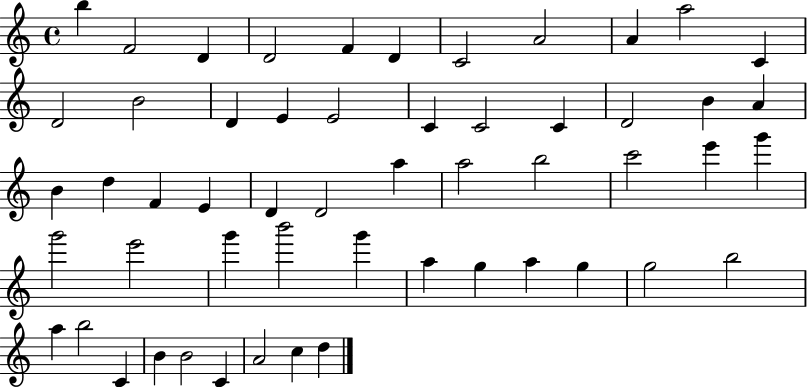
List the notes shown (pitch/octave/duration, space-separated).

B5/q F4/h D4/q D4/h F4/q D4/q C4/h A4/h A4/q A5/h C4/q D4/h B4/h D4/q E4/q E4/h C4/q C4/h C4/q D4/h B4/q A4/q B4/q D5/q F4/q E4/q D4/q D4/h A5/q A5/h B5/h C6/h E6/q G6/q G6/h E6/h G6/q B6/h G6/q A5/q G5/q A5/q G5/q G5/h B5/h A5/q B5/h C4/q B4/q B4/h C4/q A4/h C5/q D5/q